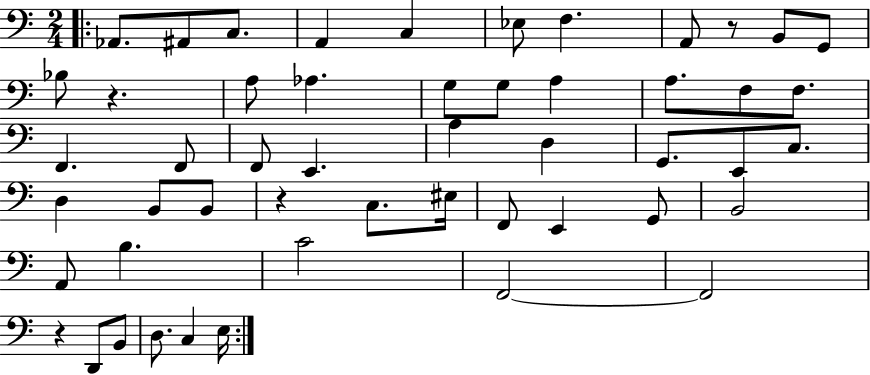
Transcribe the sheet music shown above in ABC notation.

X:1
T:
M:2/4
L:1/8
K:C clef=bass
|: _A,,3/2 ^A,, C,3/2 | A,,2 C,2 | _E, F,3 | A,, z B,, G,, |
_B, z3 | A, _A,3 | G, G, A,2 | A,3/2 F, F,3/2 |
F,,3 F,, | F,, E,,3 | A,2 D,2 | G,,3/2 E,, C,3/2 |
D,2 B,, B,, | z2 C,3/2 ^E,/2 | F,, E,,2 G,, | B,,4 |
A,, B,3 | C4 | F,,4- | F,,4 |
z2 D,, B,, | D,3/2 C,2 E,/2 :|